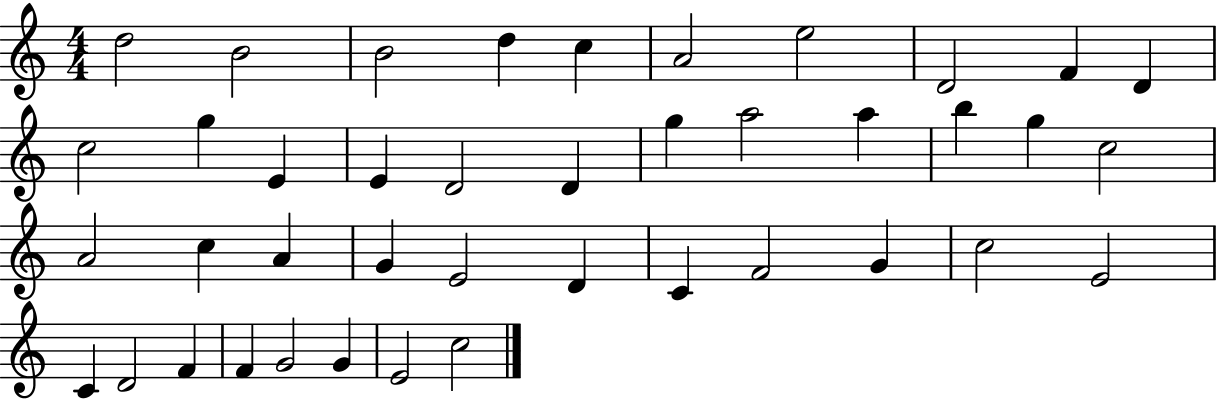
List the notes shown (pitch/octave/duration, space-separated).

D5/h B4/h B4/h D5/q C5/q A4/h E5/h D4/h F4/q D4/q C5/h G5/q E4/q E4/q D4/h D4/q G5/q A5/h A5/q B5/q G5/q C5/h A4/h C5/q A4/q G4/q E4/h D4/q C4/q F4/h G4/q C5/h E4/h C4/q D4/h F4/q F4/q G4/h G4/q E4/h C5/h